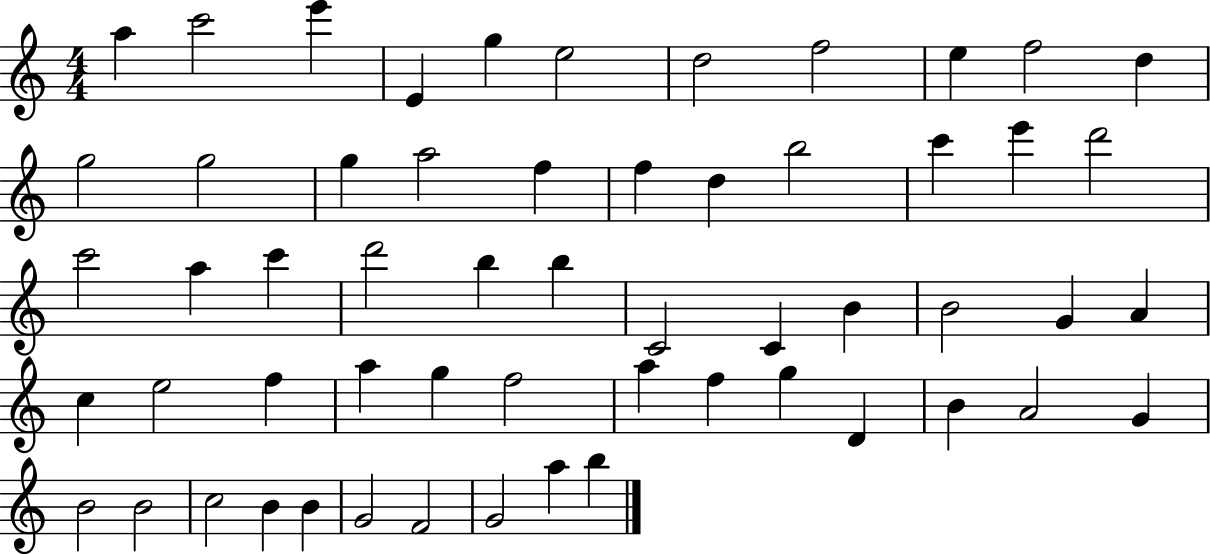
{
  \clef treble
  \numericTimeSignature
  \time 4/4
  \key c \major
  a''4 c'''2 e'''4 | e'4 g''4 e''2 | d''2 f''2 | e''4 f''2 d''4 | \break g''2 g''2 | g''4 a''2 f''4 | f''4 d''4 b''2 | c'''4 e'''4 d'''2 | \break c'''2 a''4 c'''4 | d'''2 b''4 b''4 | c'2 c'4 b'4 | b'2 g'4 a'4 | \break c''4 e''2 f''4 | a''4 g''4 f''2 | a''4 f''4 g''4 d'4 | b'4 a'2 g'4 | \break b'2 b'2 | c''2 b'4 b'4 | g'2 f'2 | g'2 a''4 b''4 | \break \bar "|."
}